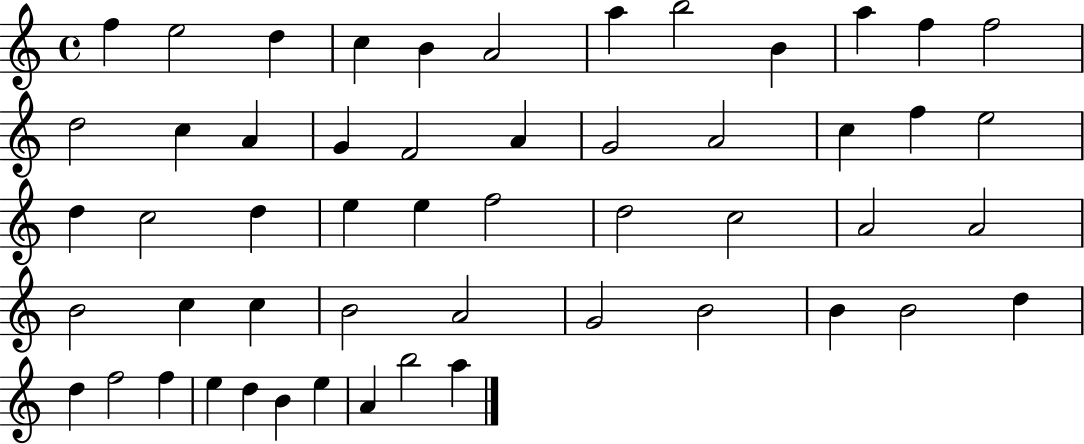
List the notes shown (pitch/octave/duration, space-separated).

F5/q E5/h D5/q C5/q B4/q A4/h A5/q B5/h B4/q A5/q F5/q F5/h D5/h C5/q A4/q G4/q F4/h A4/q G4/h A4/h C5/q F5/q E5/h D5/q C5/h D5/q E5/q E5/q F5/h D5/h C5/h A4/h A4/h B4/h C5/q C5/q B4/h A4/h G4/h B4/h B4/q B4/h D5/q D5/q F5/h F5/q E5/q D5/q B4/q E5/q A4/q B5/h A5/q